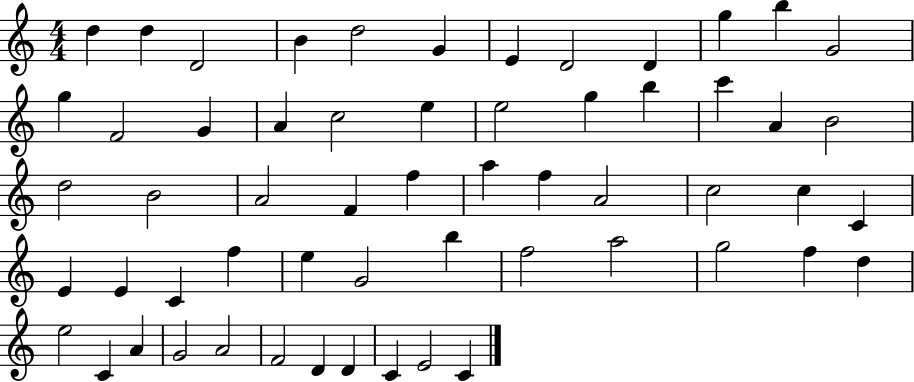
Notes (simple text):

D5/q D5/q D4/h B4/q D5/h G4/q E4/q D4/h D4/q G5/q B5/q G4/h G5/q F4/h G4/q A4/q C5/h E5/q E5/h G5/q B5/q C6/q A4/q B4/h D5/h B4/h A4/h F4/q F5/q A5/q F5/q A4/h C5/h C5/q C4/q E4/q E4/q C4/q F5/q E5/q G4/h B5/q F5/h A5/h G5/h F5/q D5/q E5/h C4/q A4/q G4/h A4/h F4/h D4/q D4/q C4/q E4/h C4/q